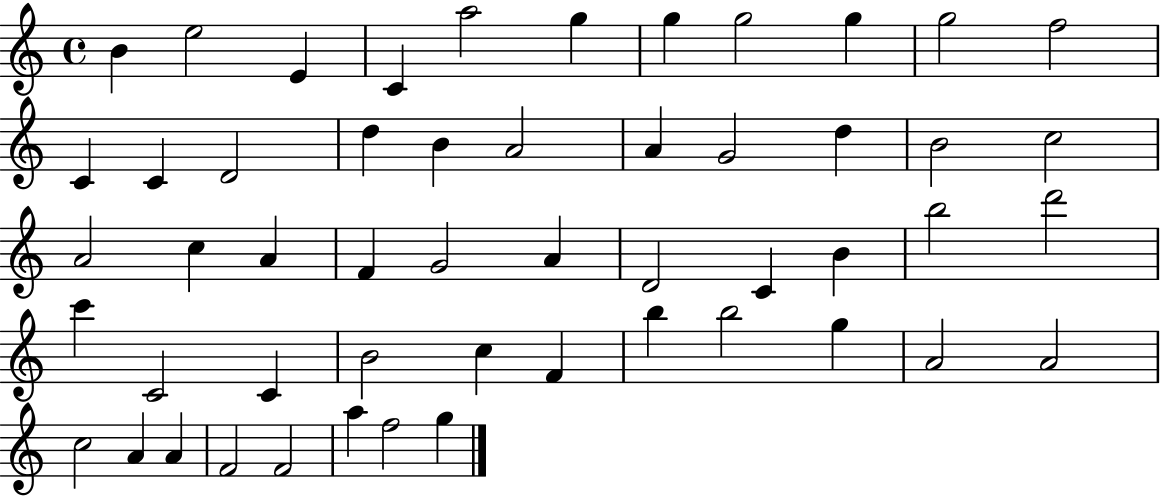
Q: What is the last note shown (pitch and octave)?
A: G5